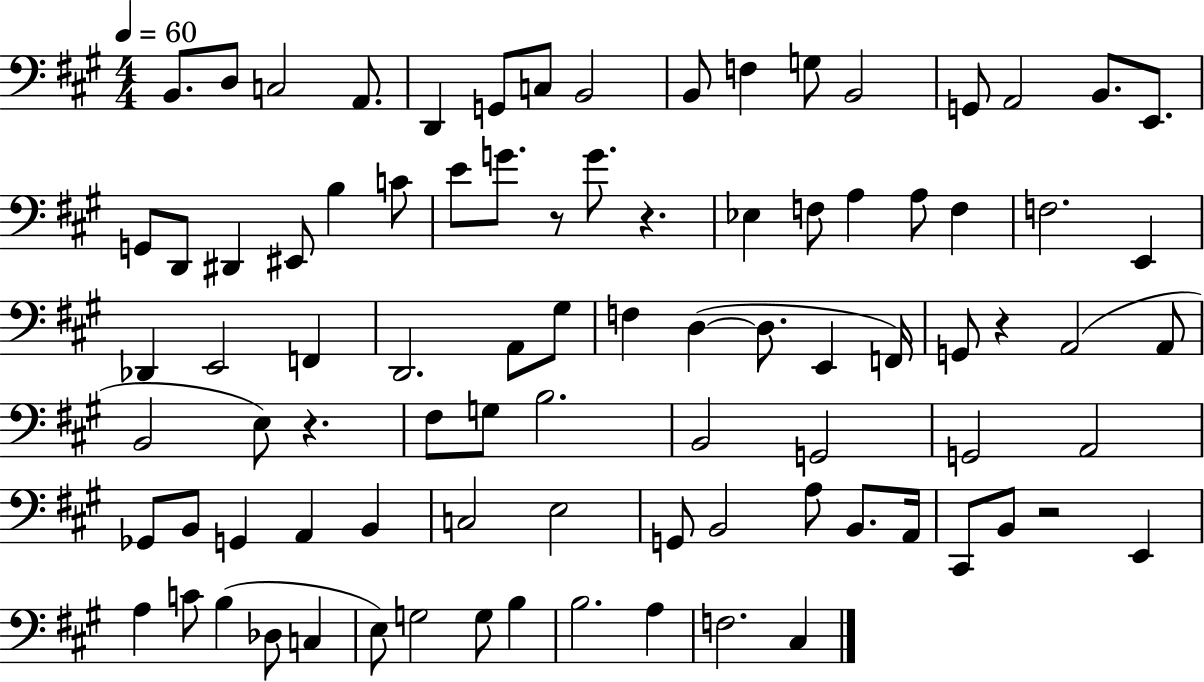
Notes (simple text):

B2/e. D3/e C3/h A2/e. D2/q G2/e C3/e B2/h B2/e F3/q G3/e B2/h G2/e A2/h B2/e. E2/e. G2/e D2/e D#2/q E#2/e B3/q C4/e E4/e G4/e. R/e G4/e. R/q. Eb3/q F3/e A3/q A3/e F3/q F3/h. E2/q Db2/q E2/h F2/q D2/h. A2/e G#3/e F3/q D3/q D3/e. E2/q F2/s G2/e R/q A2/h A2/e B2/h E3/e R/q. F#3/e G3/e B3/h. B2/h G2/h G2/h A2/h Gb2/e B2/e G2/q A2/q B2/q C3/h E3/h G2/e B2/h A3/e B2/e. A2/s C#2/e B2/e R/h E2/q A3/q C4/e B3/q Db3/e C3/q E3/e G3/h G3/e B3/q B3/h. A3/q F3/h. C#3/q